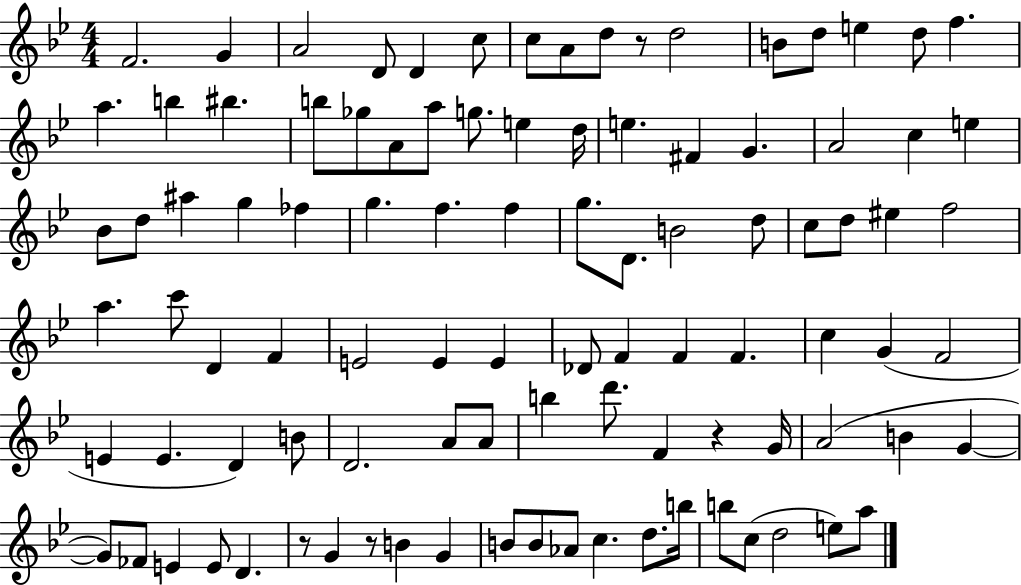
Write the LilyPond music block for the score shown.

{
  \clef treble
  \numericTimeSignature
  \time 4/4
  \key bes \major
  f'2. g'4 | a'2 d'8 d'4 c''8 | c''8 a'8 d''8 r8 d''2 | b'8 d''8 e''4 d''8 f''4. | \break a''4. b''4 bis''4. | b''8 ges''8 a'8 a''8 g''8. e''4 d''16 | e''4. fis'4 g'4. | a'2 c''4 e''4 | \break bes'8 d''8 ais''4 g''4 fes''4 | g''4. f''4. f''4 | g''8. d'8. b'2 d''8 | c''8 d''8 eis''4 f''2 | \break a''4. c'''8 d'4 f'4 | e'2 e'4 e'4 | des'8 f'4 f'4 f'4. | c''4 g'4( f'2 | \break e'4 e'4. d'4) b'8 | d'2. a'8 a'8 | b''4 d'''8. f'4 r4 g'16 | a'2( b'4 g'4~ | \break g'8) fes'8 e'4 e'8 d'4. | r8 g'4 r8 b'4 g'4 | b'8 b'8 aes'8 c''4. d''8. b''16 | b''8 c''8( d''2 e''8) a''8 | \break \bar "|."
}